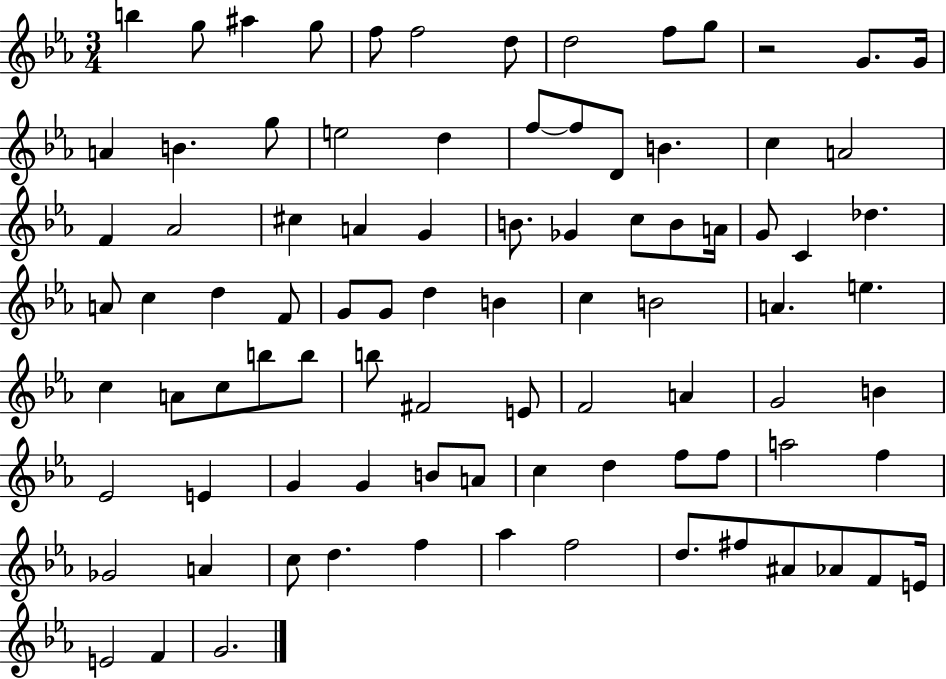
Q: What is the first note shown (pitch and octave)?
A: B5